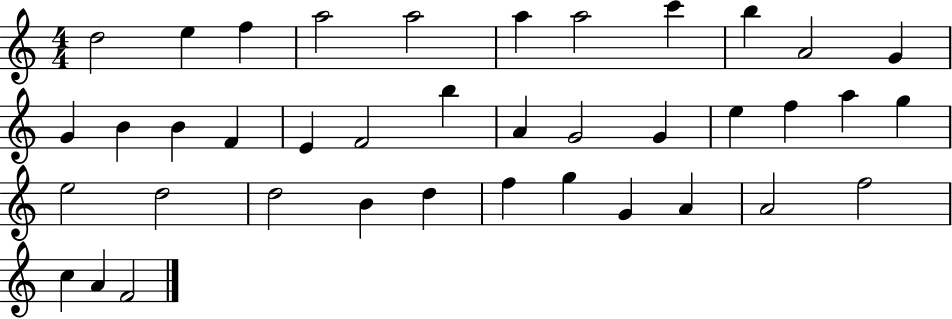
X:1
T:
M:4/4
L:1/8
K:C
d4 e2 f2 | a4 a4 | a2 a4 c'2 | b2 A4 G2 |
G2 B2 B2 F2 | E2 F4 b2 | A2 G4 G2 | e2 f2 a2 g2 |
e4 d4 | d4 B2 d2 | f2 g2 G2 A2 | A4 f4 |
c2 A2 F4 |]